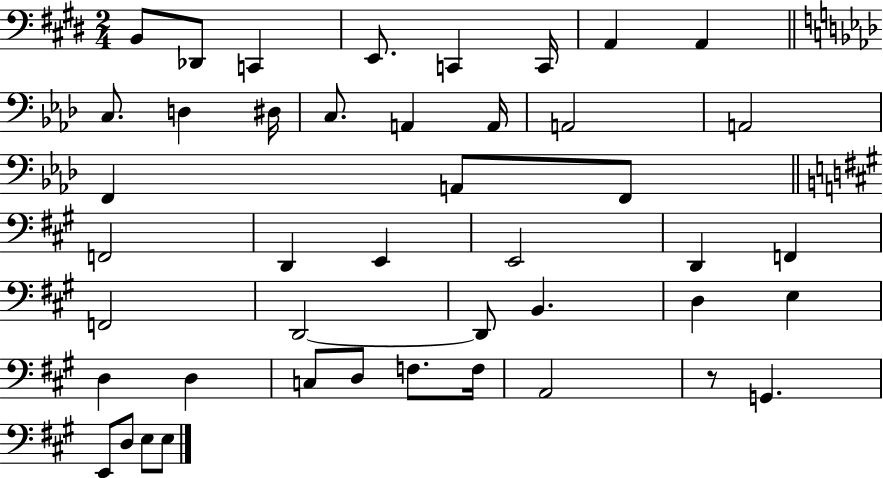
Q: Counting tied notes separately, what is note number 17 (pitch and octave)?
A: F2